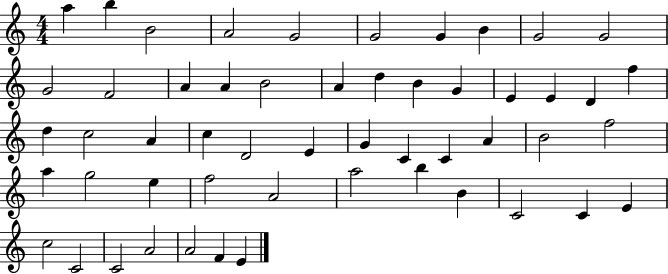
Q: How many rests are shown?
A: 0